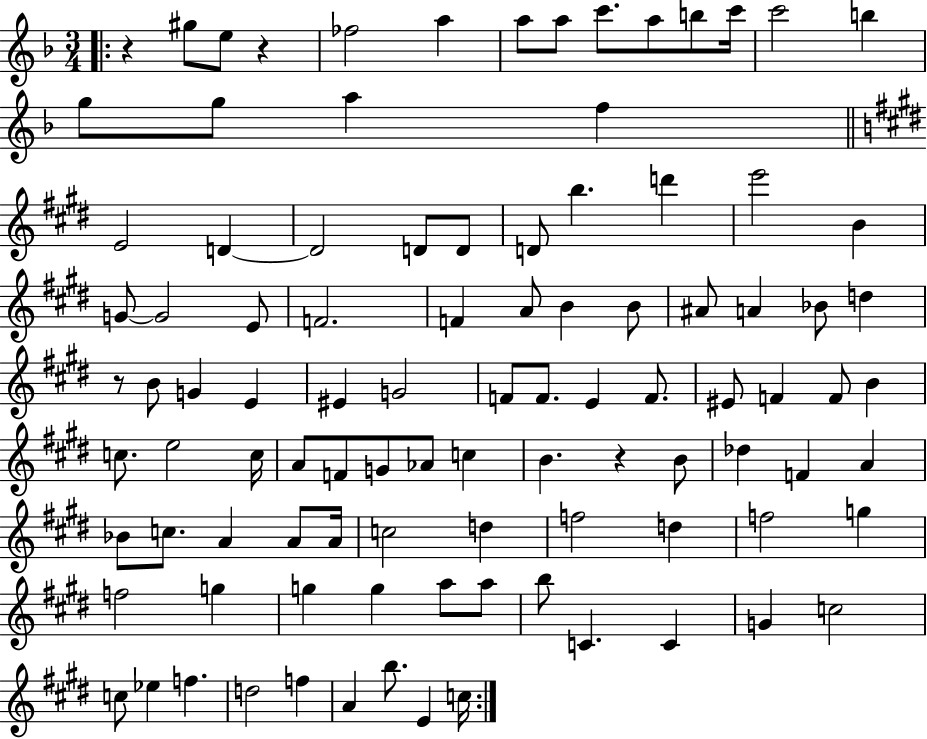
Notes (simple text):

R/q G#5/e E5/e R/q Fb5/h A5/q A5/e A5/e C6/e. A5/e B5/e C6/s C6/h B5/q G5/e G5/e A5/q F5/q E4/h D4/q D4/h D4/e D4/e D4/e B5/q. D6/q E6/h B4/q G4/e G4/h E4/e F4/h. F4/q A4/e B4/q B4/e A#4/e A4/q Bb4/e D5/q R/e B4/e G4/q E4/q E#4/q G4/h F4/e F4/e. E4/q F4/e. E#4/e F4/q F4/e B4/q C5/e. E5/h C5/s A4/e F4/e G4/e Ab4/e C5/q B4/q. R/q B4/e Db5/q F4/q A4/q Bb4/e C5/e. A4/q A4/e A4/s C5/h D5/q F5/h D5/q F5/h G5/q F5/h G5/q G5/q G5/q A5/e A5/e B5/e C4/q. C4/q G4/q C5/h C5/e Eb5/q F5/q. D5/h F5/q A4/q B5/e. E4/q C5/s